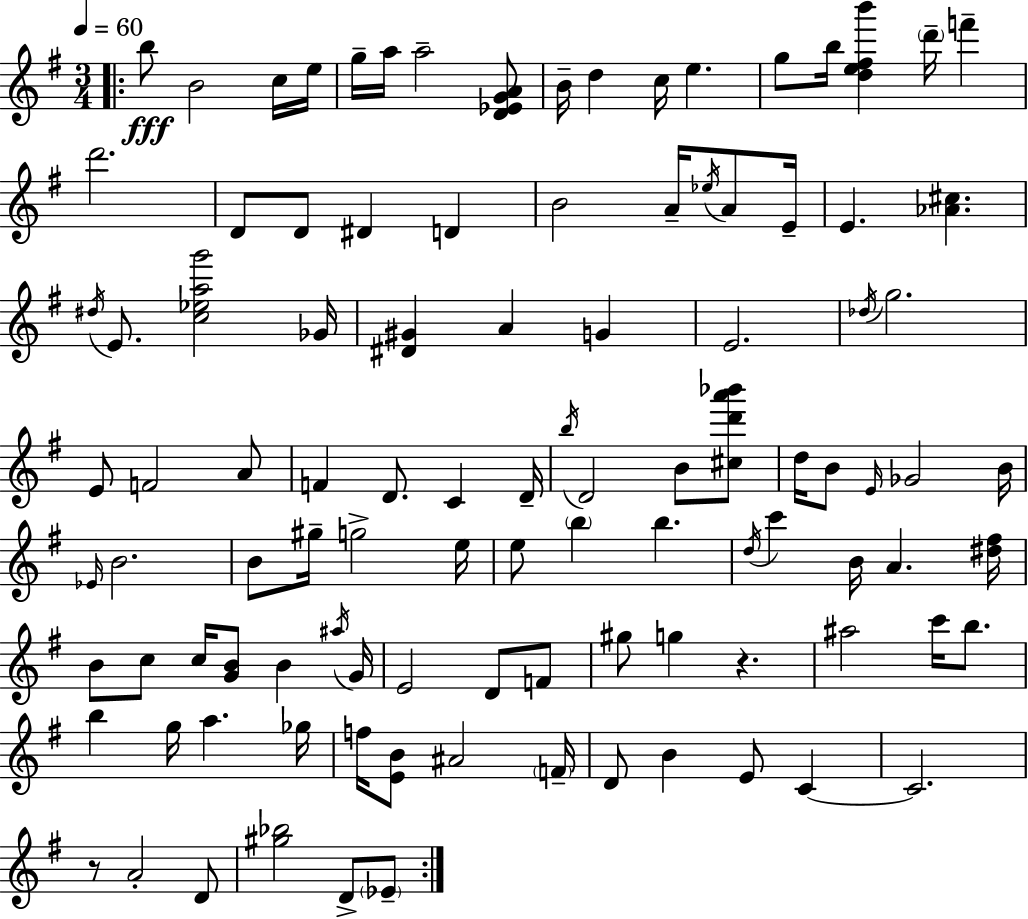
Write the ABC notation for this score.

X:1
T:
M:3/4
L:1/8
Q:1/4=60
K:G
|: !fff!b B4 c/2 e/2 | !tenuto!g/2 a/2 !tenuto!a4 [D_EGA] | !tenuto!B/2 d2 c/2 e3 | g b/2 [defb']2 !tenuto!d'/2 !tenuto!=f'2 |
d'6 | D D ^D2 =D2 | B4 !tenuto!A/2 {/_e/2} A !tenuto!=E/2 | E3 [_A^c]3 |
{/^d/2} E3/2 [c_eag']4 _G/2 | [^D^G]2 A2 =G2 | E6 | {/_d/2} g6 |
E =F4 A | =F2 D3/2 C2 !tenuto!D/2 | {/b/2} D4 B [^cd'a'_b'] | d/2 B {E/2} _G4 B/2 |
{_E/2} B6 | B !tenuto!^g/2 !accent!=g4 e/2 | e b2 b3 | {/d/2} c'2 B/2 A3 [^df]/2 |
B c c/2 [GB] B2 {/^a/2} G/2 | E4 D =F | ^g =g2 z3 | ^a4 c'/2 b3/2 |
b2 g/2 a3 _g/2 | =f/2 [EB] ^A4 !tenuto!=F/2 | D B2 E C2- | C6 |
z .A4 D | [^g_b]4 !accent!D !tenuto!_E :|